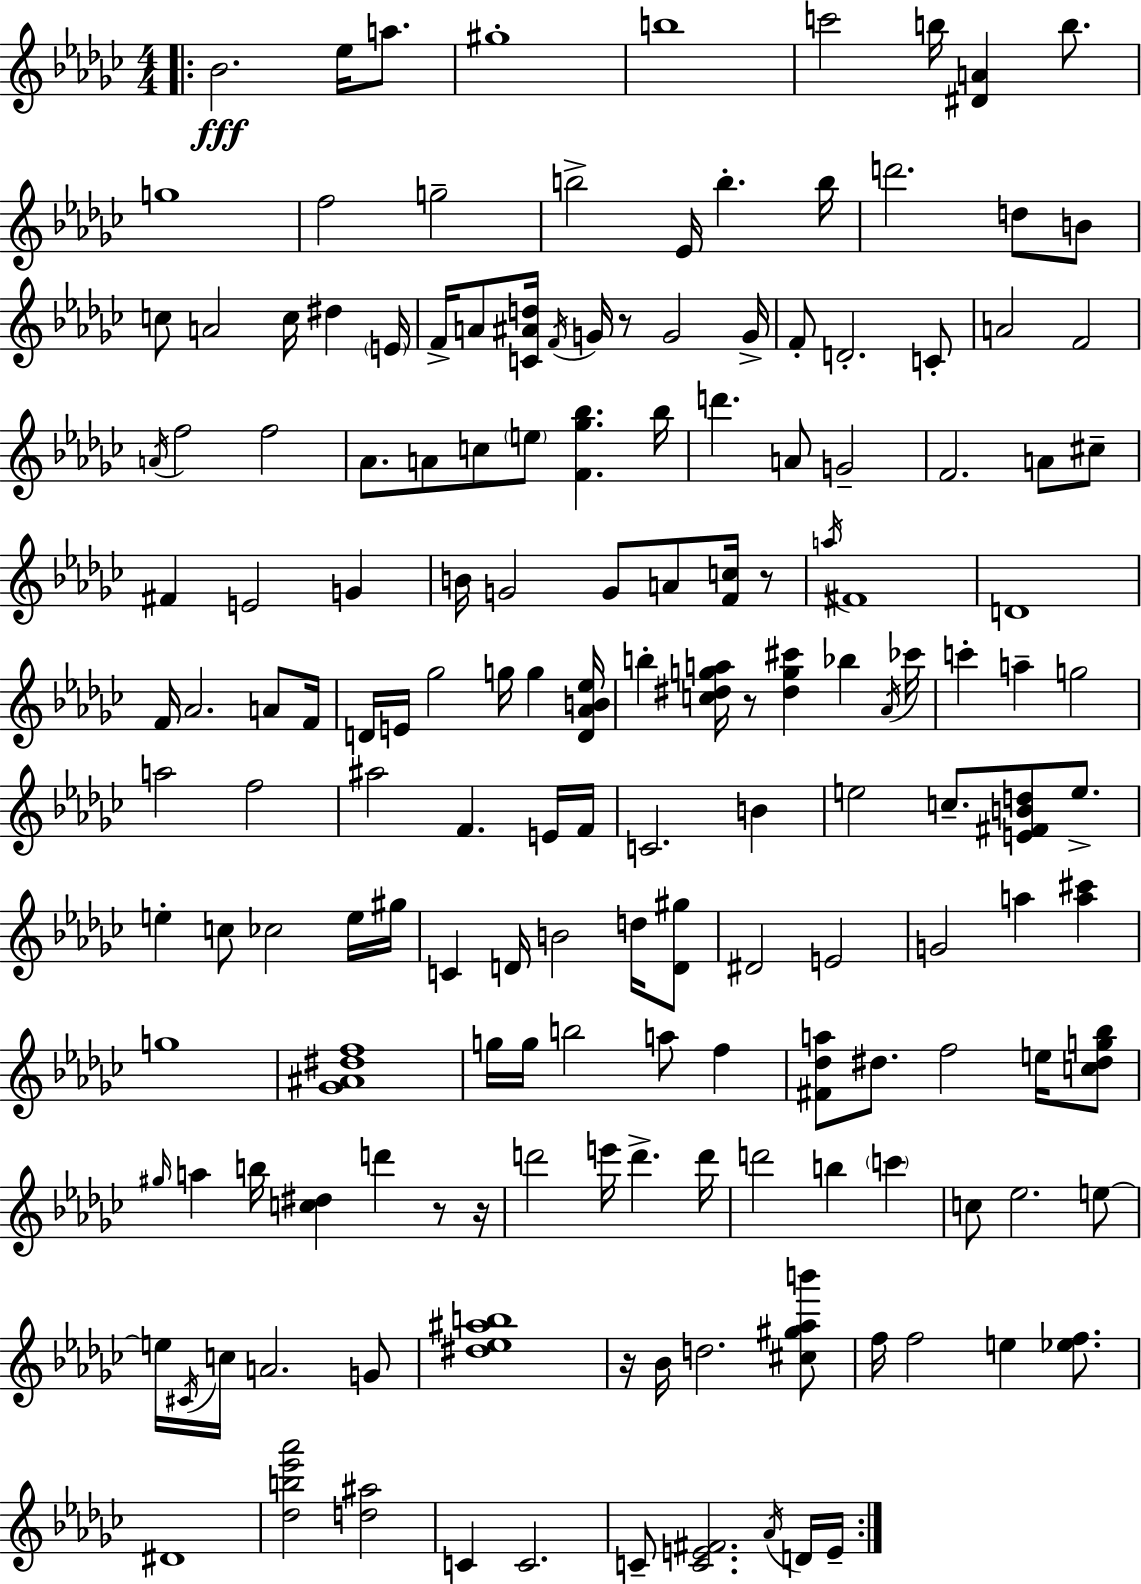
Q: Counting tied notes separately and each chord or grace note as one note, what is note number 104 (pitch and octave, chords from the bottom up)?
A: D#4